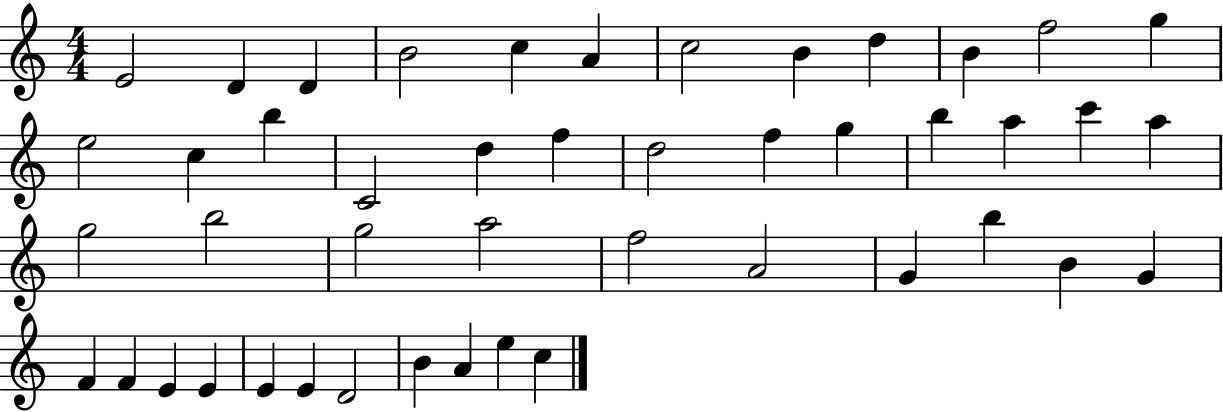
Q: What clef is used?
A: treble